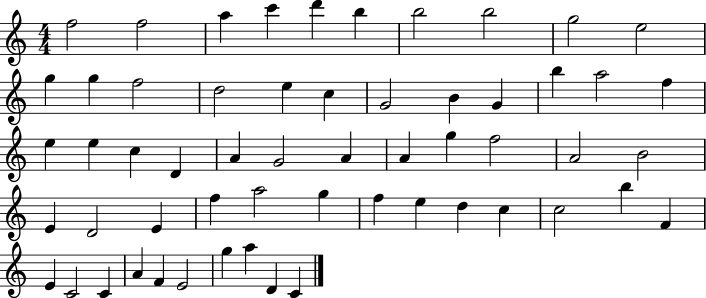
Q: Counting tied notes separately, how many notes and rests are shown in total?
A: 57